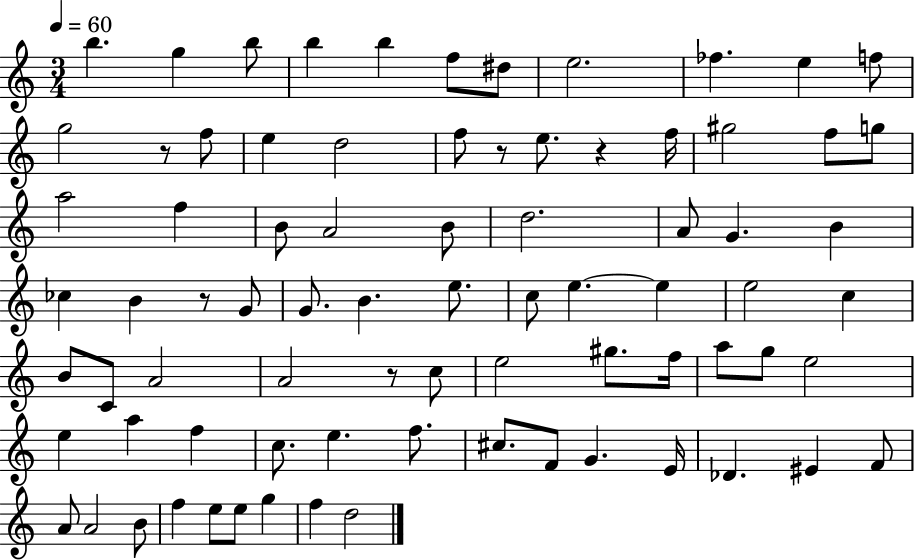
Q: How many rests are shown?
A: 5